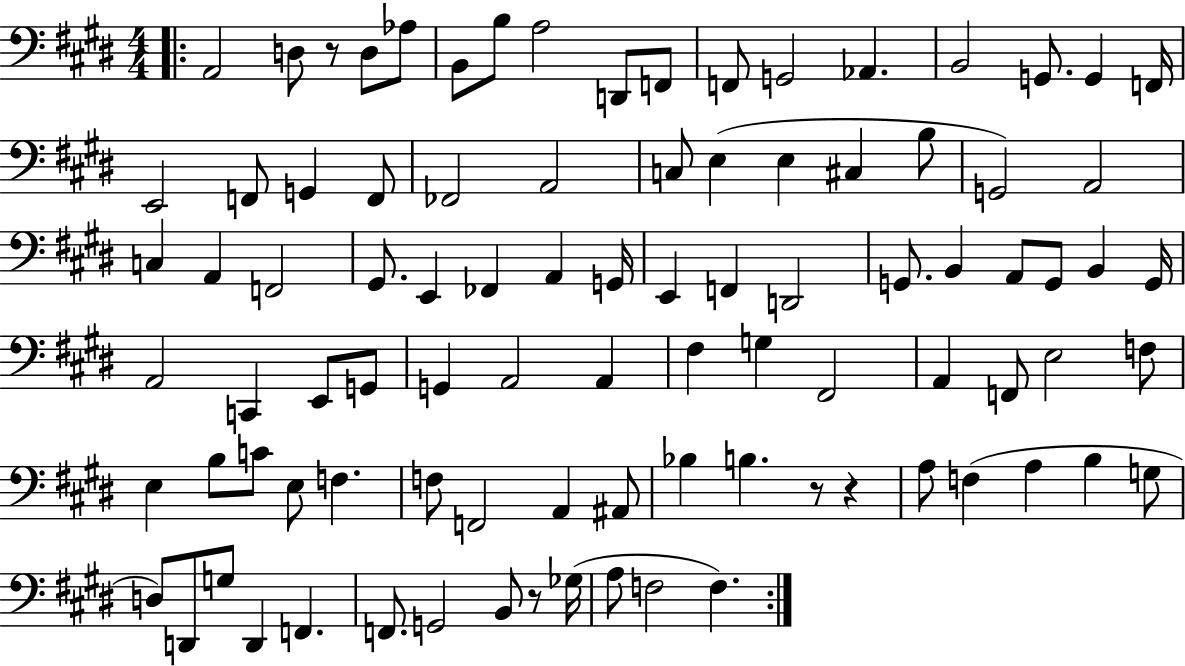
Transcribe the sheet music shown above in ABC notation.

X:1
T:
M:4/4
L:1/8
K:E clef=bass
|: A,,4 =D, z =D, _A, | B,, B, A,4 =D,, =F,, | =F,, =G,,4 _A,,3 | B,,4 =G,,3/2 =G,,2 =F,,/2 |
E,,4 =F,, =G,,2 =F,, | _F,,4 A,,4 | =C, (E,2 E,2 ^C,2 B, | =G,,4) A,,4 |
=C,2 A,,2 =F,,4 | G,,3/2 E,,2 _F,,2 A,,2 =G,,/2 | E,,2 =F,,2 =D,,4 | =G,,3/2 B,,2 A,, =G,, B,,2 =G,,/2 |
A,,4 =C,,2 E,, =G,, | =G,,2 A,,4 A,,2 | F,2 =G,2 F,,4 | A,,2 =F,, E,4 =F, |
E,2 B, =C E, =F,3 | =F, =F,,4 A,,2 ^A,, | _B,2 =B,3 z z2 | A, (=F,2 A,2 B,2 =G, |
=D,) =D,, =G, =D,,2 =F,,3 | =F,,3/2 =G,,4 B,, z (_G,/2 | A, =F,4 =F,3) :|